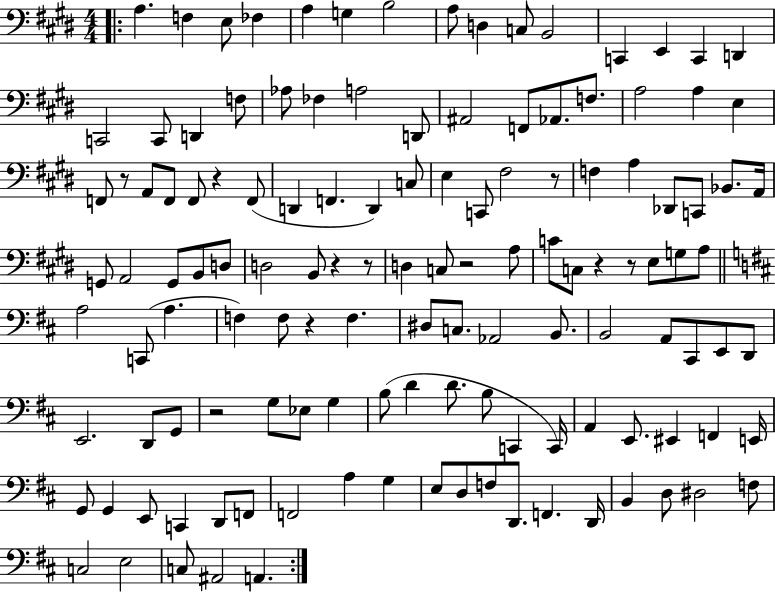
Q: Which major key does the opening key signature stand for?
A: E major